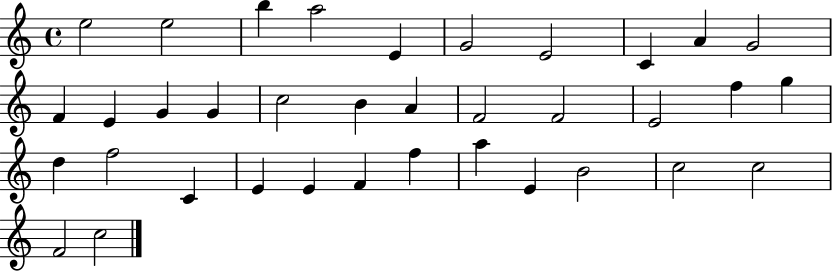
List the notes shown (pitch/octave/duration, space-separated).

E5/h E5/h B5/q A5/h E4/q G4/h E4/h C4/q A4/q G4/h F4/q E4/q G4/q G4/q C5/h B4/q A4/q F4/h F4/h E4/h F5/q G5/q D5/q F5/h C4/q E4/q E4/q F4/q F5/q A5/q E4/q B4/h C5/h C5/h F4/h C5/h